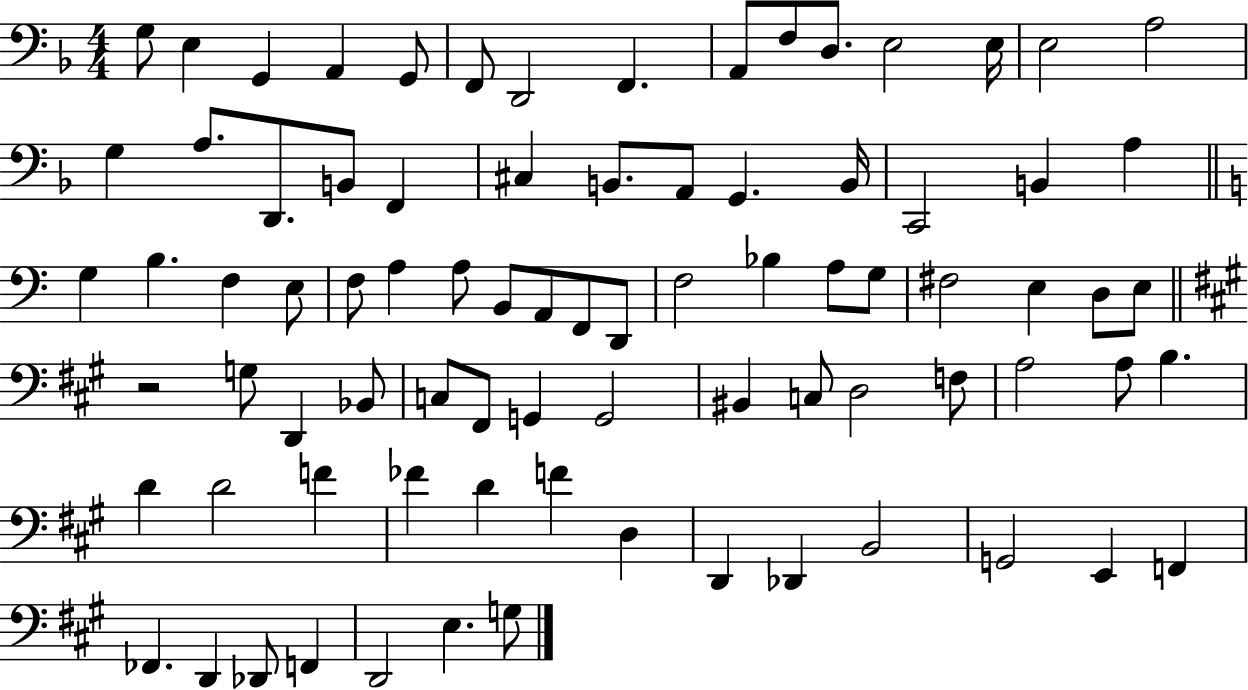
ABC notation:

X:1
T:
M:4/4
L:1/8
K:F clef=bass
G, E,2 G,,2 A,,2 G,, | F,, D,,4 F,,3 | A,, F, D,3/2 E,4 E,/2 | E,4 A,4 |
G,2 A,3/2 D,,3/2 =B,, F,,2 | ^C,2 =B,,3/2 A,, G,,3 =B,,/2 | C,,4 =B,,2 A,2 ||
K:Am clef=bass
G,2 B,3 F,2 E, | F, A,2 A, B,, A,, F,, D,, | F,4 _B,2 A, G, | ^F,4 E,2 D, E, ||
K:A clef=bass
z4 =G, D,,2 _B,, | =C, F,, =G,,2 =G,,4 | ^B,,2 =C, D,4 =F, | A,4 A, B,3 |
D2 D4 =F2 | _F2 D2 =F2 D,2 | D,,2 _D,,2 B,,4 | =G,,4 E,,2 =F,,2 |
_F,,3 D,,2 _D,, =F,,2 | D,,4 E,3 =G, |]